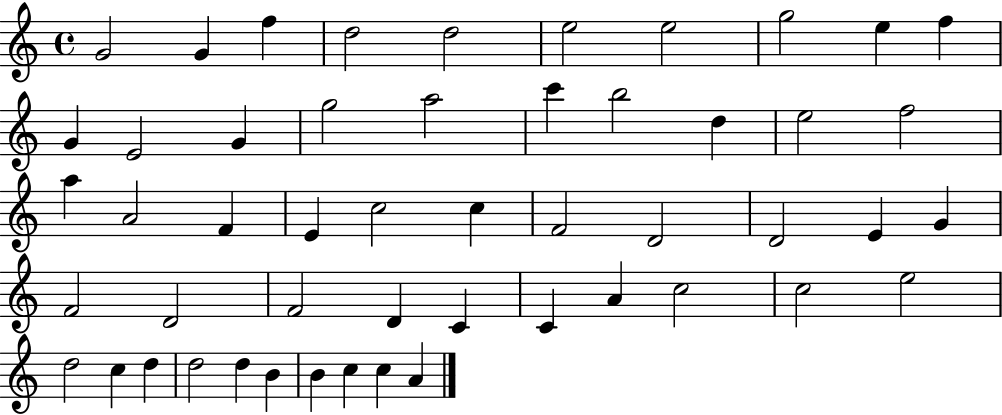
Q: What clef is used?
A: treble